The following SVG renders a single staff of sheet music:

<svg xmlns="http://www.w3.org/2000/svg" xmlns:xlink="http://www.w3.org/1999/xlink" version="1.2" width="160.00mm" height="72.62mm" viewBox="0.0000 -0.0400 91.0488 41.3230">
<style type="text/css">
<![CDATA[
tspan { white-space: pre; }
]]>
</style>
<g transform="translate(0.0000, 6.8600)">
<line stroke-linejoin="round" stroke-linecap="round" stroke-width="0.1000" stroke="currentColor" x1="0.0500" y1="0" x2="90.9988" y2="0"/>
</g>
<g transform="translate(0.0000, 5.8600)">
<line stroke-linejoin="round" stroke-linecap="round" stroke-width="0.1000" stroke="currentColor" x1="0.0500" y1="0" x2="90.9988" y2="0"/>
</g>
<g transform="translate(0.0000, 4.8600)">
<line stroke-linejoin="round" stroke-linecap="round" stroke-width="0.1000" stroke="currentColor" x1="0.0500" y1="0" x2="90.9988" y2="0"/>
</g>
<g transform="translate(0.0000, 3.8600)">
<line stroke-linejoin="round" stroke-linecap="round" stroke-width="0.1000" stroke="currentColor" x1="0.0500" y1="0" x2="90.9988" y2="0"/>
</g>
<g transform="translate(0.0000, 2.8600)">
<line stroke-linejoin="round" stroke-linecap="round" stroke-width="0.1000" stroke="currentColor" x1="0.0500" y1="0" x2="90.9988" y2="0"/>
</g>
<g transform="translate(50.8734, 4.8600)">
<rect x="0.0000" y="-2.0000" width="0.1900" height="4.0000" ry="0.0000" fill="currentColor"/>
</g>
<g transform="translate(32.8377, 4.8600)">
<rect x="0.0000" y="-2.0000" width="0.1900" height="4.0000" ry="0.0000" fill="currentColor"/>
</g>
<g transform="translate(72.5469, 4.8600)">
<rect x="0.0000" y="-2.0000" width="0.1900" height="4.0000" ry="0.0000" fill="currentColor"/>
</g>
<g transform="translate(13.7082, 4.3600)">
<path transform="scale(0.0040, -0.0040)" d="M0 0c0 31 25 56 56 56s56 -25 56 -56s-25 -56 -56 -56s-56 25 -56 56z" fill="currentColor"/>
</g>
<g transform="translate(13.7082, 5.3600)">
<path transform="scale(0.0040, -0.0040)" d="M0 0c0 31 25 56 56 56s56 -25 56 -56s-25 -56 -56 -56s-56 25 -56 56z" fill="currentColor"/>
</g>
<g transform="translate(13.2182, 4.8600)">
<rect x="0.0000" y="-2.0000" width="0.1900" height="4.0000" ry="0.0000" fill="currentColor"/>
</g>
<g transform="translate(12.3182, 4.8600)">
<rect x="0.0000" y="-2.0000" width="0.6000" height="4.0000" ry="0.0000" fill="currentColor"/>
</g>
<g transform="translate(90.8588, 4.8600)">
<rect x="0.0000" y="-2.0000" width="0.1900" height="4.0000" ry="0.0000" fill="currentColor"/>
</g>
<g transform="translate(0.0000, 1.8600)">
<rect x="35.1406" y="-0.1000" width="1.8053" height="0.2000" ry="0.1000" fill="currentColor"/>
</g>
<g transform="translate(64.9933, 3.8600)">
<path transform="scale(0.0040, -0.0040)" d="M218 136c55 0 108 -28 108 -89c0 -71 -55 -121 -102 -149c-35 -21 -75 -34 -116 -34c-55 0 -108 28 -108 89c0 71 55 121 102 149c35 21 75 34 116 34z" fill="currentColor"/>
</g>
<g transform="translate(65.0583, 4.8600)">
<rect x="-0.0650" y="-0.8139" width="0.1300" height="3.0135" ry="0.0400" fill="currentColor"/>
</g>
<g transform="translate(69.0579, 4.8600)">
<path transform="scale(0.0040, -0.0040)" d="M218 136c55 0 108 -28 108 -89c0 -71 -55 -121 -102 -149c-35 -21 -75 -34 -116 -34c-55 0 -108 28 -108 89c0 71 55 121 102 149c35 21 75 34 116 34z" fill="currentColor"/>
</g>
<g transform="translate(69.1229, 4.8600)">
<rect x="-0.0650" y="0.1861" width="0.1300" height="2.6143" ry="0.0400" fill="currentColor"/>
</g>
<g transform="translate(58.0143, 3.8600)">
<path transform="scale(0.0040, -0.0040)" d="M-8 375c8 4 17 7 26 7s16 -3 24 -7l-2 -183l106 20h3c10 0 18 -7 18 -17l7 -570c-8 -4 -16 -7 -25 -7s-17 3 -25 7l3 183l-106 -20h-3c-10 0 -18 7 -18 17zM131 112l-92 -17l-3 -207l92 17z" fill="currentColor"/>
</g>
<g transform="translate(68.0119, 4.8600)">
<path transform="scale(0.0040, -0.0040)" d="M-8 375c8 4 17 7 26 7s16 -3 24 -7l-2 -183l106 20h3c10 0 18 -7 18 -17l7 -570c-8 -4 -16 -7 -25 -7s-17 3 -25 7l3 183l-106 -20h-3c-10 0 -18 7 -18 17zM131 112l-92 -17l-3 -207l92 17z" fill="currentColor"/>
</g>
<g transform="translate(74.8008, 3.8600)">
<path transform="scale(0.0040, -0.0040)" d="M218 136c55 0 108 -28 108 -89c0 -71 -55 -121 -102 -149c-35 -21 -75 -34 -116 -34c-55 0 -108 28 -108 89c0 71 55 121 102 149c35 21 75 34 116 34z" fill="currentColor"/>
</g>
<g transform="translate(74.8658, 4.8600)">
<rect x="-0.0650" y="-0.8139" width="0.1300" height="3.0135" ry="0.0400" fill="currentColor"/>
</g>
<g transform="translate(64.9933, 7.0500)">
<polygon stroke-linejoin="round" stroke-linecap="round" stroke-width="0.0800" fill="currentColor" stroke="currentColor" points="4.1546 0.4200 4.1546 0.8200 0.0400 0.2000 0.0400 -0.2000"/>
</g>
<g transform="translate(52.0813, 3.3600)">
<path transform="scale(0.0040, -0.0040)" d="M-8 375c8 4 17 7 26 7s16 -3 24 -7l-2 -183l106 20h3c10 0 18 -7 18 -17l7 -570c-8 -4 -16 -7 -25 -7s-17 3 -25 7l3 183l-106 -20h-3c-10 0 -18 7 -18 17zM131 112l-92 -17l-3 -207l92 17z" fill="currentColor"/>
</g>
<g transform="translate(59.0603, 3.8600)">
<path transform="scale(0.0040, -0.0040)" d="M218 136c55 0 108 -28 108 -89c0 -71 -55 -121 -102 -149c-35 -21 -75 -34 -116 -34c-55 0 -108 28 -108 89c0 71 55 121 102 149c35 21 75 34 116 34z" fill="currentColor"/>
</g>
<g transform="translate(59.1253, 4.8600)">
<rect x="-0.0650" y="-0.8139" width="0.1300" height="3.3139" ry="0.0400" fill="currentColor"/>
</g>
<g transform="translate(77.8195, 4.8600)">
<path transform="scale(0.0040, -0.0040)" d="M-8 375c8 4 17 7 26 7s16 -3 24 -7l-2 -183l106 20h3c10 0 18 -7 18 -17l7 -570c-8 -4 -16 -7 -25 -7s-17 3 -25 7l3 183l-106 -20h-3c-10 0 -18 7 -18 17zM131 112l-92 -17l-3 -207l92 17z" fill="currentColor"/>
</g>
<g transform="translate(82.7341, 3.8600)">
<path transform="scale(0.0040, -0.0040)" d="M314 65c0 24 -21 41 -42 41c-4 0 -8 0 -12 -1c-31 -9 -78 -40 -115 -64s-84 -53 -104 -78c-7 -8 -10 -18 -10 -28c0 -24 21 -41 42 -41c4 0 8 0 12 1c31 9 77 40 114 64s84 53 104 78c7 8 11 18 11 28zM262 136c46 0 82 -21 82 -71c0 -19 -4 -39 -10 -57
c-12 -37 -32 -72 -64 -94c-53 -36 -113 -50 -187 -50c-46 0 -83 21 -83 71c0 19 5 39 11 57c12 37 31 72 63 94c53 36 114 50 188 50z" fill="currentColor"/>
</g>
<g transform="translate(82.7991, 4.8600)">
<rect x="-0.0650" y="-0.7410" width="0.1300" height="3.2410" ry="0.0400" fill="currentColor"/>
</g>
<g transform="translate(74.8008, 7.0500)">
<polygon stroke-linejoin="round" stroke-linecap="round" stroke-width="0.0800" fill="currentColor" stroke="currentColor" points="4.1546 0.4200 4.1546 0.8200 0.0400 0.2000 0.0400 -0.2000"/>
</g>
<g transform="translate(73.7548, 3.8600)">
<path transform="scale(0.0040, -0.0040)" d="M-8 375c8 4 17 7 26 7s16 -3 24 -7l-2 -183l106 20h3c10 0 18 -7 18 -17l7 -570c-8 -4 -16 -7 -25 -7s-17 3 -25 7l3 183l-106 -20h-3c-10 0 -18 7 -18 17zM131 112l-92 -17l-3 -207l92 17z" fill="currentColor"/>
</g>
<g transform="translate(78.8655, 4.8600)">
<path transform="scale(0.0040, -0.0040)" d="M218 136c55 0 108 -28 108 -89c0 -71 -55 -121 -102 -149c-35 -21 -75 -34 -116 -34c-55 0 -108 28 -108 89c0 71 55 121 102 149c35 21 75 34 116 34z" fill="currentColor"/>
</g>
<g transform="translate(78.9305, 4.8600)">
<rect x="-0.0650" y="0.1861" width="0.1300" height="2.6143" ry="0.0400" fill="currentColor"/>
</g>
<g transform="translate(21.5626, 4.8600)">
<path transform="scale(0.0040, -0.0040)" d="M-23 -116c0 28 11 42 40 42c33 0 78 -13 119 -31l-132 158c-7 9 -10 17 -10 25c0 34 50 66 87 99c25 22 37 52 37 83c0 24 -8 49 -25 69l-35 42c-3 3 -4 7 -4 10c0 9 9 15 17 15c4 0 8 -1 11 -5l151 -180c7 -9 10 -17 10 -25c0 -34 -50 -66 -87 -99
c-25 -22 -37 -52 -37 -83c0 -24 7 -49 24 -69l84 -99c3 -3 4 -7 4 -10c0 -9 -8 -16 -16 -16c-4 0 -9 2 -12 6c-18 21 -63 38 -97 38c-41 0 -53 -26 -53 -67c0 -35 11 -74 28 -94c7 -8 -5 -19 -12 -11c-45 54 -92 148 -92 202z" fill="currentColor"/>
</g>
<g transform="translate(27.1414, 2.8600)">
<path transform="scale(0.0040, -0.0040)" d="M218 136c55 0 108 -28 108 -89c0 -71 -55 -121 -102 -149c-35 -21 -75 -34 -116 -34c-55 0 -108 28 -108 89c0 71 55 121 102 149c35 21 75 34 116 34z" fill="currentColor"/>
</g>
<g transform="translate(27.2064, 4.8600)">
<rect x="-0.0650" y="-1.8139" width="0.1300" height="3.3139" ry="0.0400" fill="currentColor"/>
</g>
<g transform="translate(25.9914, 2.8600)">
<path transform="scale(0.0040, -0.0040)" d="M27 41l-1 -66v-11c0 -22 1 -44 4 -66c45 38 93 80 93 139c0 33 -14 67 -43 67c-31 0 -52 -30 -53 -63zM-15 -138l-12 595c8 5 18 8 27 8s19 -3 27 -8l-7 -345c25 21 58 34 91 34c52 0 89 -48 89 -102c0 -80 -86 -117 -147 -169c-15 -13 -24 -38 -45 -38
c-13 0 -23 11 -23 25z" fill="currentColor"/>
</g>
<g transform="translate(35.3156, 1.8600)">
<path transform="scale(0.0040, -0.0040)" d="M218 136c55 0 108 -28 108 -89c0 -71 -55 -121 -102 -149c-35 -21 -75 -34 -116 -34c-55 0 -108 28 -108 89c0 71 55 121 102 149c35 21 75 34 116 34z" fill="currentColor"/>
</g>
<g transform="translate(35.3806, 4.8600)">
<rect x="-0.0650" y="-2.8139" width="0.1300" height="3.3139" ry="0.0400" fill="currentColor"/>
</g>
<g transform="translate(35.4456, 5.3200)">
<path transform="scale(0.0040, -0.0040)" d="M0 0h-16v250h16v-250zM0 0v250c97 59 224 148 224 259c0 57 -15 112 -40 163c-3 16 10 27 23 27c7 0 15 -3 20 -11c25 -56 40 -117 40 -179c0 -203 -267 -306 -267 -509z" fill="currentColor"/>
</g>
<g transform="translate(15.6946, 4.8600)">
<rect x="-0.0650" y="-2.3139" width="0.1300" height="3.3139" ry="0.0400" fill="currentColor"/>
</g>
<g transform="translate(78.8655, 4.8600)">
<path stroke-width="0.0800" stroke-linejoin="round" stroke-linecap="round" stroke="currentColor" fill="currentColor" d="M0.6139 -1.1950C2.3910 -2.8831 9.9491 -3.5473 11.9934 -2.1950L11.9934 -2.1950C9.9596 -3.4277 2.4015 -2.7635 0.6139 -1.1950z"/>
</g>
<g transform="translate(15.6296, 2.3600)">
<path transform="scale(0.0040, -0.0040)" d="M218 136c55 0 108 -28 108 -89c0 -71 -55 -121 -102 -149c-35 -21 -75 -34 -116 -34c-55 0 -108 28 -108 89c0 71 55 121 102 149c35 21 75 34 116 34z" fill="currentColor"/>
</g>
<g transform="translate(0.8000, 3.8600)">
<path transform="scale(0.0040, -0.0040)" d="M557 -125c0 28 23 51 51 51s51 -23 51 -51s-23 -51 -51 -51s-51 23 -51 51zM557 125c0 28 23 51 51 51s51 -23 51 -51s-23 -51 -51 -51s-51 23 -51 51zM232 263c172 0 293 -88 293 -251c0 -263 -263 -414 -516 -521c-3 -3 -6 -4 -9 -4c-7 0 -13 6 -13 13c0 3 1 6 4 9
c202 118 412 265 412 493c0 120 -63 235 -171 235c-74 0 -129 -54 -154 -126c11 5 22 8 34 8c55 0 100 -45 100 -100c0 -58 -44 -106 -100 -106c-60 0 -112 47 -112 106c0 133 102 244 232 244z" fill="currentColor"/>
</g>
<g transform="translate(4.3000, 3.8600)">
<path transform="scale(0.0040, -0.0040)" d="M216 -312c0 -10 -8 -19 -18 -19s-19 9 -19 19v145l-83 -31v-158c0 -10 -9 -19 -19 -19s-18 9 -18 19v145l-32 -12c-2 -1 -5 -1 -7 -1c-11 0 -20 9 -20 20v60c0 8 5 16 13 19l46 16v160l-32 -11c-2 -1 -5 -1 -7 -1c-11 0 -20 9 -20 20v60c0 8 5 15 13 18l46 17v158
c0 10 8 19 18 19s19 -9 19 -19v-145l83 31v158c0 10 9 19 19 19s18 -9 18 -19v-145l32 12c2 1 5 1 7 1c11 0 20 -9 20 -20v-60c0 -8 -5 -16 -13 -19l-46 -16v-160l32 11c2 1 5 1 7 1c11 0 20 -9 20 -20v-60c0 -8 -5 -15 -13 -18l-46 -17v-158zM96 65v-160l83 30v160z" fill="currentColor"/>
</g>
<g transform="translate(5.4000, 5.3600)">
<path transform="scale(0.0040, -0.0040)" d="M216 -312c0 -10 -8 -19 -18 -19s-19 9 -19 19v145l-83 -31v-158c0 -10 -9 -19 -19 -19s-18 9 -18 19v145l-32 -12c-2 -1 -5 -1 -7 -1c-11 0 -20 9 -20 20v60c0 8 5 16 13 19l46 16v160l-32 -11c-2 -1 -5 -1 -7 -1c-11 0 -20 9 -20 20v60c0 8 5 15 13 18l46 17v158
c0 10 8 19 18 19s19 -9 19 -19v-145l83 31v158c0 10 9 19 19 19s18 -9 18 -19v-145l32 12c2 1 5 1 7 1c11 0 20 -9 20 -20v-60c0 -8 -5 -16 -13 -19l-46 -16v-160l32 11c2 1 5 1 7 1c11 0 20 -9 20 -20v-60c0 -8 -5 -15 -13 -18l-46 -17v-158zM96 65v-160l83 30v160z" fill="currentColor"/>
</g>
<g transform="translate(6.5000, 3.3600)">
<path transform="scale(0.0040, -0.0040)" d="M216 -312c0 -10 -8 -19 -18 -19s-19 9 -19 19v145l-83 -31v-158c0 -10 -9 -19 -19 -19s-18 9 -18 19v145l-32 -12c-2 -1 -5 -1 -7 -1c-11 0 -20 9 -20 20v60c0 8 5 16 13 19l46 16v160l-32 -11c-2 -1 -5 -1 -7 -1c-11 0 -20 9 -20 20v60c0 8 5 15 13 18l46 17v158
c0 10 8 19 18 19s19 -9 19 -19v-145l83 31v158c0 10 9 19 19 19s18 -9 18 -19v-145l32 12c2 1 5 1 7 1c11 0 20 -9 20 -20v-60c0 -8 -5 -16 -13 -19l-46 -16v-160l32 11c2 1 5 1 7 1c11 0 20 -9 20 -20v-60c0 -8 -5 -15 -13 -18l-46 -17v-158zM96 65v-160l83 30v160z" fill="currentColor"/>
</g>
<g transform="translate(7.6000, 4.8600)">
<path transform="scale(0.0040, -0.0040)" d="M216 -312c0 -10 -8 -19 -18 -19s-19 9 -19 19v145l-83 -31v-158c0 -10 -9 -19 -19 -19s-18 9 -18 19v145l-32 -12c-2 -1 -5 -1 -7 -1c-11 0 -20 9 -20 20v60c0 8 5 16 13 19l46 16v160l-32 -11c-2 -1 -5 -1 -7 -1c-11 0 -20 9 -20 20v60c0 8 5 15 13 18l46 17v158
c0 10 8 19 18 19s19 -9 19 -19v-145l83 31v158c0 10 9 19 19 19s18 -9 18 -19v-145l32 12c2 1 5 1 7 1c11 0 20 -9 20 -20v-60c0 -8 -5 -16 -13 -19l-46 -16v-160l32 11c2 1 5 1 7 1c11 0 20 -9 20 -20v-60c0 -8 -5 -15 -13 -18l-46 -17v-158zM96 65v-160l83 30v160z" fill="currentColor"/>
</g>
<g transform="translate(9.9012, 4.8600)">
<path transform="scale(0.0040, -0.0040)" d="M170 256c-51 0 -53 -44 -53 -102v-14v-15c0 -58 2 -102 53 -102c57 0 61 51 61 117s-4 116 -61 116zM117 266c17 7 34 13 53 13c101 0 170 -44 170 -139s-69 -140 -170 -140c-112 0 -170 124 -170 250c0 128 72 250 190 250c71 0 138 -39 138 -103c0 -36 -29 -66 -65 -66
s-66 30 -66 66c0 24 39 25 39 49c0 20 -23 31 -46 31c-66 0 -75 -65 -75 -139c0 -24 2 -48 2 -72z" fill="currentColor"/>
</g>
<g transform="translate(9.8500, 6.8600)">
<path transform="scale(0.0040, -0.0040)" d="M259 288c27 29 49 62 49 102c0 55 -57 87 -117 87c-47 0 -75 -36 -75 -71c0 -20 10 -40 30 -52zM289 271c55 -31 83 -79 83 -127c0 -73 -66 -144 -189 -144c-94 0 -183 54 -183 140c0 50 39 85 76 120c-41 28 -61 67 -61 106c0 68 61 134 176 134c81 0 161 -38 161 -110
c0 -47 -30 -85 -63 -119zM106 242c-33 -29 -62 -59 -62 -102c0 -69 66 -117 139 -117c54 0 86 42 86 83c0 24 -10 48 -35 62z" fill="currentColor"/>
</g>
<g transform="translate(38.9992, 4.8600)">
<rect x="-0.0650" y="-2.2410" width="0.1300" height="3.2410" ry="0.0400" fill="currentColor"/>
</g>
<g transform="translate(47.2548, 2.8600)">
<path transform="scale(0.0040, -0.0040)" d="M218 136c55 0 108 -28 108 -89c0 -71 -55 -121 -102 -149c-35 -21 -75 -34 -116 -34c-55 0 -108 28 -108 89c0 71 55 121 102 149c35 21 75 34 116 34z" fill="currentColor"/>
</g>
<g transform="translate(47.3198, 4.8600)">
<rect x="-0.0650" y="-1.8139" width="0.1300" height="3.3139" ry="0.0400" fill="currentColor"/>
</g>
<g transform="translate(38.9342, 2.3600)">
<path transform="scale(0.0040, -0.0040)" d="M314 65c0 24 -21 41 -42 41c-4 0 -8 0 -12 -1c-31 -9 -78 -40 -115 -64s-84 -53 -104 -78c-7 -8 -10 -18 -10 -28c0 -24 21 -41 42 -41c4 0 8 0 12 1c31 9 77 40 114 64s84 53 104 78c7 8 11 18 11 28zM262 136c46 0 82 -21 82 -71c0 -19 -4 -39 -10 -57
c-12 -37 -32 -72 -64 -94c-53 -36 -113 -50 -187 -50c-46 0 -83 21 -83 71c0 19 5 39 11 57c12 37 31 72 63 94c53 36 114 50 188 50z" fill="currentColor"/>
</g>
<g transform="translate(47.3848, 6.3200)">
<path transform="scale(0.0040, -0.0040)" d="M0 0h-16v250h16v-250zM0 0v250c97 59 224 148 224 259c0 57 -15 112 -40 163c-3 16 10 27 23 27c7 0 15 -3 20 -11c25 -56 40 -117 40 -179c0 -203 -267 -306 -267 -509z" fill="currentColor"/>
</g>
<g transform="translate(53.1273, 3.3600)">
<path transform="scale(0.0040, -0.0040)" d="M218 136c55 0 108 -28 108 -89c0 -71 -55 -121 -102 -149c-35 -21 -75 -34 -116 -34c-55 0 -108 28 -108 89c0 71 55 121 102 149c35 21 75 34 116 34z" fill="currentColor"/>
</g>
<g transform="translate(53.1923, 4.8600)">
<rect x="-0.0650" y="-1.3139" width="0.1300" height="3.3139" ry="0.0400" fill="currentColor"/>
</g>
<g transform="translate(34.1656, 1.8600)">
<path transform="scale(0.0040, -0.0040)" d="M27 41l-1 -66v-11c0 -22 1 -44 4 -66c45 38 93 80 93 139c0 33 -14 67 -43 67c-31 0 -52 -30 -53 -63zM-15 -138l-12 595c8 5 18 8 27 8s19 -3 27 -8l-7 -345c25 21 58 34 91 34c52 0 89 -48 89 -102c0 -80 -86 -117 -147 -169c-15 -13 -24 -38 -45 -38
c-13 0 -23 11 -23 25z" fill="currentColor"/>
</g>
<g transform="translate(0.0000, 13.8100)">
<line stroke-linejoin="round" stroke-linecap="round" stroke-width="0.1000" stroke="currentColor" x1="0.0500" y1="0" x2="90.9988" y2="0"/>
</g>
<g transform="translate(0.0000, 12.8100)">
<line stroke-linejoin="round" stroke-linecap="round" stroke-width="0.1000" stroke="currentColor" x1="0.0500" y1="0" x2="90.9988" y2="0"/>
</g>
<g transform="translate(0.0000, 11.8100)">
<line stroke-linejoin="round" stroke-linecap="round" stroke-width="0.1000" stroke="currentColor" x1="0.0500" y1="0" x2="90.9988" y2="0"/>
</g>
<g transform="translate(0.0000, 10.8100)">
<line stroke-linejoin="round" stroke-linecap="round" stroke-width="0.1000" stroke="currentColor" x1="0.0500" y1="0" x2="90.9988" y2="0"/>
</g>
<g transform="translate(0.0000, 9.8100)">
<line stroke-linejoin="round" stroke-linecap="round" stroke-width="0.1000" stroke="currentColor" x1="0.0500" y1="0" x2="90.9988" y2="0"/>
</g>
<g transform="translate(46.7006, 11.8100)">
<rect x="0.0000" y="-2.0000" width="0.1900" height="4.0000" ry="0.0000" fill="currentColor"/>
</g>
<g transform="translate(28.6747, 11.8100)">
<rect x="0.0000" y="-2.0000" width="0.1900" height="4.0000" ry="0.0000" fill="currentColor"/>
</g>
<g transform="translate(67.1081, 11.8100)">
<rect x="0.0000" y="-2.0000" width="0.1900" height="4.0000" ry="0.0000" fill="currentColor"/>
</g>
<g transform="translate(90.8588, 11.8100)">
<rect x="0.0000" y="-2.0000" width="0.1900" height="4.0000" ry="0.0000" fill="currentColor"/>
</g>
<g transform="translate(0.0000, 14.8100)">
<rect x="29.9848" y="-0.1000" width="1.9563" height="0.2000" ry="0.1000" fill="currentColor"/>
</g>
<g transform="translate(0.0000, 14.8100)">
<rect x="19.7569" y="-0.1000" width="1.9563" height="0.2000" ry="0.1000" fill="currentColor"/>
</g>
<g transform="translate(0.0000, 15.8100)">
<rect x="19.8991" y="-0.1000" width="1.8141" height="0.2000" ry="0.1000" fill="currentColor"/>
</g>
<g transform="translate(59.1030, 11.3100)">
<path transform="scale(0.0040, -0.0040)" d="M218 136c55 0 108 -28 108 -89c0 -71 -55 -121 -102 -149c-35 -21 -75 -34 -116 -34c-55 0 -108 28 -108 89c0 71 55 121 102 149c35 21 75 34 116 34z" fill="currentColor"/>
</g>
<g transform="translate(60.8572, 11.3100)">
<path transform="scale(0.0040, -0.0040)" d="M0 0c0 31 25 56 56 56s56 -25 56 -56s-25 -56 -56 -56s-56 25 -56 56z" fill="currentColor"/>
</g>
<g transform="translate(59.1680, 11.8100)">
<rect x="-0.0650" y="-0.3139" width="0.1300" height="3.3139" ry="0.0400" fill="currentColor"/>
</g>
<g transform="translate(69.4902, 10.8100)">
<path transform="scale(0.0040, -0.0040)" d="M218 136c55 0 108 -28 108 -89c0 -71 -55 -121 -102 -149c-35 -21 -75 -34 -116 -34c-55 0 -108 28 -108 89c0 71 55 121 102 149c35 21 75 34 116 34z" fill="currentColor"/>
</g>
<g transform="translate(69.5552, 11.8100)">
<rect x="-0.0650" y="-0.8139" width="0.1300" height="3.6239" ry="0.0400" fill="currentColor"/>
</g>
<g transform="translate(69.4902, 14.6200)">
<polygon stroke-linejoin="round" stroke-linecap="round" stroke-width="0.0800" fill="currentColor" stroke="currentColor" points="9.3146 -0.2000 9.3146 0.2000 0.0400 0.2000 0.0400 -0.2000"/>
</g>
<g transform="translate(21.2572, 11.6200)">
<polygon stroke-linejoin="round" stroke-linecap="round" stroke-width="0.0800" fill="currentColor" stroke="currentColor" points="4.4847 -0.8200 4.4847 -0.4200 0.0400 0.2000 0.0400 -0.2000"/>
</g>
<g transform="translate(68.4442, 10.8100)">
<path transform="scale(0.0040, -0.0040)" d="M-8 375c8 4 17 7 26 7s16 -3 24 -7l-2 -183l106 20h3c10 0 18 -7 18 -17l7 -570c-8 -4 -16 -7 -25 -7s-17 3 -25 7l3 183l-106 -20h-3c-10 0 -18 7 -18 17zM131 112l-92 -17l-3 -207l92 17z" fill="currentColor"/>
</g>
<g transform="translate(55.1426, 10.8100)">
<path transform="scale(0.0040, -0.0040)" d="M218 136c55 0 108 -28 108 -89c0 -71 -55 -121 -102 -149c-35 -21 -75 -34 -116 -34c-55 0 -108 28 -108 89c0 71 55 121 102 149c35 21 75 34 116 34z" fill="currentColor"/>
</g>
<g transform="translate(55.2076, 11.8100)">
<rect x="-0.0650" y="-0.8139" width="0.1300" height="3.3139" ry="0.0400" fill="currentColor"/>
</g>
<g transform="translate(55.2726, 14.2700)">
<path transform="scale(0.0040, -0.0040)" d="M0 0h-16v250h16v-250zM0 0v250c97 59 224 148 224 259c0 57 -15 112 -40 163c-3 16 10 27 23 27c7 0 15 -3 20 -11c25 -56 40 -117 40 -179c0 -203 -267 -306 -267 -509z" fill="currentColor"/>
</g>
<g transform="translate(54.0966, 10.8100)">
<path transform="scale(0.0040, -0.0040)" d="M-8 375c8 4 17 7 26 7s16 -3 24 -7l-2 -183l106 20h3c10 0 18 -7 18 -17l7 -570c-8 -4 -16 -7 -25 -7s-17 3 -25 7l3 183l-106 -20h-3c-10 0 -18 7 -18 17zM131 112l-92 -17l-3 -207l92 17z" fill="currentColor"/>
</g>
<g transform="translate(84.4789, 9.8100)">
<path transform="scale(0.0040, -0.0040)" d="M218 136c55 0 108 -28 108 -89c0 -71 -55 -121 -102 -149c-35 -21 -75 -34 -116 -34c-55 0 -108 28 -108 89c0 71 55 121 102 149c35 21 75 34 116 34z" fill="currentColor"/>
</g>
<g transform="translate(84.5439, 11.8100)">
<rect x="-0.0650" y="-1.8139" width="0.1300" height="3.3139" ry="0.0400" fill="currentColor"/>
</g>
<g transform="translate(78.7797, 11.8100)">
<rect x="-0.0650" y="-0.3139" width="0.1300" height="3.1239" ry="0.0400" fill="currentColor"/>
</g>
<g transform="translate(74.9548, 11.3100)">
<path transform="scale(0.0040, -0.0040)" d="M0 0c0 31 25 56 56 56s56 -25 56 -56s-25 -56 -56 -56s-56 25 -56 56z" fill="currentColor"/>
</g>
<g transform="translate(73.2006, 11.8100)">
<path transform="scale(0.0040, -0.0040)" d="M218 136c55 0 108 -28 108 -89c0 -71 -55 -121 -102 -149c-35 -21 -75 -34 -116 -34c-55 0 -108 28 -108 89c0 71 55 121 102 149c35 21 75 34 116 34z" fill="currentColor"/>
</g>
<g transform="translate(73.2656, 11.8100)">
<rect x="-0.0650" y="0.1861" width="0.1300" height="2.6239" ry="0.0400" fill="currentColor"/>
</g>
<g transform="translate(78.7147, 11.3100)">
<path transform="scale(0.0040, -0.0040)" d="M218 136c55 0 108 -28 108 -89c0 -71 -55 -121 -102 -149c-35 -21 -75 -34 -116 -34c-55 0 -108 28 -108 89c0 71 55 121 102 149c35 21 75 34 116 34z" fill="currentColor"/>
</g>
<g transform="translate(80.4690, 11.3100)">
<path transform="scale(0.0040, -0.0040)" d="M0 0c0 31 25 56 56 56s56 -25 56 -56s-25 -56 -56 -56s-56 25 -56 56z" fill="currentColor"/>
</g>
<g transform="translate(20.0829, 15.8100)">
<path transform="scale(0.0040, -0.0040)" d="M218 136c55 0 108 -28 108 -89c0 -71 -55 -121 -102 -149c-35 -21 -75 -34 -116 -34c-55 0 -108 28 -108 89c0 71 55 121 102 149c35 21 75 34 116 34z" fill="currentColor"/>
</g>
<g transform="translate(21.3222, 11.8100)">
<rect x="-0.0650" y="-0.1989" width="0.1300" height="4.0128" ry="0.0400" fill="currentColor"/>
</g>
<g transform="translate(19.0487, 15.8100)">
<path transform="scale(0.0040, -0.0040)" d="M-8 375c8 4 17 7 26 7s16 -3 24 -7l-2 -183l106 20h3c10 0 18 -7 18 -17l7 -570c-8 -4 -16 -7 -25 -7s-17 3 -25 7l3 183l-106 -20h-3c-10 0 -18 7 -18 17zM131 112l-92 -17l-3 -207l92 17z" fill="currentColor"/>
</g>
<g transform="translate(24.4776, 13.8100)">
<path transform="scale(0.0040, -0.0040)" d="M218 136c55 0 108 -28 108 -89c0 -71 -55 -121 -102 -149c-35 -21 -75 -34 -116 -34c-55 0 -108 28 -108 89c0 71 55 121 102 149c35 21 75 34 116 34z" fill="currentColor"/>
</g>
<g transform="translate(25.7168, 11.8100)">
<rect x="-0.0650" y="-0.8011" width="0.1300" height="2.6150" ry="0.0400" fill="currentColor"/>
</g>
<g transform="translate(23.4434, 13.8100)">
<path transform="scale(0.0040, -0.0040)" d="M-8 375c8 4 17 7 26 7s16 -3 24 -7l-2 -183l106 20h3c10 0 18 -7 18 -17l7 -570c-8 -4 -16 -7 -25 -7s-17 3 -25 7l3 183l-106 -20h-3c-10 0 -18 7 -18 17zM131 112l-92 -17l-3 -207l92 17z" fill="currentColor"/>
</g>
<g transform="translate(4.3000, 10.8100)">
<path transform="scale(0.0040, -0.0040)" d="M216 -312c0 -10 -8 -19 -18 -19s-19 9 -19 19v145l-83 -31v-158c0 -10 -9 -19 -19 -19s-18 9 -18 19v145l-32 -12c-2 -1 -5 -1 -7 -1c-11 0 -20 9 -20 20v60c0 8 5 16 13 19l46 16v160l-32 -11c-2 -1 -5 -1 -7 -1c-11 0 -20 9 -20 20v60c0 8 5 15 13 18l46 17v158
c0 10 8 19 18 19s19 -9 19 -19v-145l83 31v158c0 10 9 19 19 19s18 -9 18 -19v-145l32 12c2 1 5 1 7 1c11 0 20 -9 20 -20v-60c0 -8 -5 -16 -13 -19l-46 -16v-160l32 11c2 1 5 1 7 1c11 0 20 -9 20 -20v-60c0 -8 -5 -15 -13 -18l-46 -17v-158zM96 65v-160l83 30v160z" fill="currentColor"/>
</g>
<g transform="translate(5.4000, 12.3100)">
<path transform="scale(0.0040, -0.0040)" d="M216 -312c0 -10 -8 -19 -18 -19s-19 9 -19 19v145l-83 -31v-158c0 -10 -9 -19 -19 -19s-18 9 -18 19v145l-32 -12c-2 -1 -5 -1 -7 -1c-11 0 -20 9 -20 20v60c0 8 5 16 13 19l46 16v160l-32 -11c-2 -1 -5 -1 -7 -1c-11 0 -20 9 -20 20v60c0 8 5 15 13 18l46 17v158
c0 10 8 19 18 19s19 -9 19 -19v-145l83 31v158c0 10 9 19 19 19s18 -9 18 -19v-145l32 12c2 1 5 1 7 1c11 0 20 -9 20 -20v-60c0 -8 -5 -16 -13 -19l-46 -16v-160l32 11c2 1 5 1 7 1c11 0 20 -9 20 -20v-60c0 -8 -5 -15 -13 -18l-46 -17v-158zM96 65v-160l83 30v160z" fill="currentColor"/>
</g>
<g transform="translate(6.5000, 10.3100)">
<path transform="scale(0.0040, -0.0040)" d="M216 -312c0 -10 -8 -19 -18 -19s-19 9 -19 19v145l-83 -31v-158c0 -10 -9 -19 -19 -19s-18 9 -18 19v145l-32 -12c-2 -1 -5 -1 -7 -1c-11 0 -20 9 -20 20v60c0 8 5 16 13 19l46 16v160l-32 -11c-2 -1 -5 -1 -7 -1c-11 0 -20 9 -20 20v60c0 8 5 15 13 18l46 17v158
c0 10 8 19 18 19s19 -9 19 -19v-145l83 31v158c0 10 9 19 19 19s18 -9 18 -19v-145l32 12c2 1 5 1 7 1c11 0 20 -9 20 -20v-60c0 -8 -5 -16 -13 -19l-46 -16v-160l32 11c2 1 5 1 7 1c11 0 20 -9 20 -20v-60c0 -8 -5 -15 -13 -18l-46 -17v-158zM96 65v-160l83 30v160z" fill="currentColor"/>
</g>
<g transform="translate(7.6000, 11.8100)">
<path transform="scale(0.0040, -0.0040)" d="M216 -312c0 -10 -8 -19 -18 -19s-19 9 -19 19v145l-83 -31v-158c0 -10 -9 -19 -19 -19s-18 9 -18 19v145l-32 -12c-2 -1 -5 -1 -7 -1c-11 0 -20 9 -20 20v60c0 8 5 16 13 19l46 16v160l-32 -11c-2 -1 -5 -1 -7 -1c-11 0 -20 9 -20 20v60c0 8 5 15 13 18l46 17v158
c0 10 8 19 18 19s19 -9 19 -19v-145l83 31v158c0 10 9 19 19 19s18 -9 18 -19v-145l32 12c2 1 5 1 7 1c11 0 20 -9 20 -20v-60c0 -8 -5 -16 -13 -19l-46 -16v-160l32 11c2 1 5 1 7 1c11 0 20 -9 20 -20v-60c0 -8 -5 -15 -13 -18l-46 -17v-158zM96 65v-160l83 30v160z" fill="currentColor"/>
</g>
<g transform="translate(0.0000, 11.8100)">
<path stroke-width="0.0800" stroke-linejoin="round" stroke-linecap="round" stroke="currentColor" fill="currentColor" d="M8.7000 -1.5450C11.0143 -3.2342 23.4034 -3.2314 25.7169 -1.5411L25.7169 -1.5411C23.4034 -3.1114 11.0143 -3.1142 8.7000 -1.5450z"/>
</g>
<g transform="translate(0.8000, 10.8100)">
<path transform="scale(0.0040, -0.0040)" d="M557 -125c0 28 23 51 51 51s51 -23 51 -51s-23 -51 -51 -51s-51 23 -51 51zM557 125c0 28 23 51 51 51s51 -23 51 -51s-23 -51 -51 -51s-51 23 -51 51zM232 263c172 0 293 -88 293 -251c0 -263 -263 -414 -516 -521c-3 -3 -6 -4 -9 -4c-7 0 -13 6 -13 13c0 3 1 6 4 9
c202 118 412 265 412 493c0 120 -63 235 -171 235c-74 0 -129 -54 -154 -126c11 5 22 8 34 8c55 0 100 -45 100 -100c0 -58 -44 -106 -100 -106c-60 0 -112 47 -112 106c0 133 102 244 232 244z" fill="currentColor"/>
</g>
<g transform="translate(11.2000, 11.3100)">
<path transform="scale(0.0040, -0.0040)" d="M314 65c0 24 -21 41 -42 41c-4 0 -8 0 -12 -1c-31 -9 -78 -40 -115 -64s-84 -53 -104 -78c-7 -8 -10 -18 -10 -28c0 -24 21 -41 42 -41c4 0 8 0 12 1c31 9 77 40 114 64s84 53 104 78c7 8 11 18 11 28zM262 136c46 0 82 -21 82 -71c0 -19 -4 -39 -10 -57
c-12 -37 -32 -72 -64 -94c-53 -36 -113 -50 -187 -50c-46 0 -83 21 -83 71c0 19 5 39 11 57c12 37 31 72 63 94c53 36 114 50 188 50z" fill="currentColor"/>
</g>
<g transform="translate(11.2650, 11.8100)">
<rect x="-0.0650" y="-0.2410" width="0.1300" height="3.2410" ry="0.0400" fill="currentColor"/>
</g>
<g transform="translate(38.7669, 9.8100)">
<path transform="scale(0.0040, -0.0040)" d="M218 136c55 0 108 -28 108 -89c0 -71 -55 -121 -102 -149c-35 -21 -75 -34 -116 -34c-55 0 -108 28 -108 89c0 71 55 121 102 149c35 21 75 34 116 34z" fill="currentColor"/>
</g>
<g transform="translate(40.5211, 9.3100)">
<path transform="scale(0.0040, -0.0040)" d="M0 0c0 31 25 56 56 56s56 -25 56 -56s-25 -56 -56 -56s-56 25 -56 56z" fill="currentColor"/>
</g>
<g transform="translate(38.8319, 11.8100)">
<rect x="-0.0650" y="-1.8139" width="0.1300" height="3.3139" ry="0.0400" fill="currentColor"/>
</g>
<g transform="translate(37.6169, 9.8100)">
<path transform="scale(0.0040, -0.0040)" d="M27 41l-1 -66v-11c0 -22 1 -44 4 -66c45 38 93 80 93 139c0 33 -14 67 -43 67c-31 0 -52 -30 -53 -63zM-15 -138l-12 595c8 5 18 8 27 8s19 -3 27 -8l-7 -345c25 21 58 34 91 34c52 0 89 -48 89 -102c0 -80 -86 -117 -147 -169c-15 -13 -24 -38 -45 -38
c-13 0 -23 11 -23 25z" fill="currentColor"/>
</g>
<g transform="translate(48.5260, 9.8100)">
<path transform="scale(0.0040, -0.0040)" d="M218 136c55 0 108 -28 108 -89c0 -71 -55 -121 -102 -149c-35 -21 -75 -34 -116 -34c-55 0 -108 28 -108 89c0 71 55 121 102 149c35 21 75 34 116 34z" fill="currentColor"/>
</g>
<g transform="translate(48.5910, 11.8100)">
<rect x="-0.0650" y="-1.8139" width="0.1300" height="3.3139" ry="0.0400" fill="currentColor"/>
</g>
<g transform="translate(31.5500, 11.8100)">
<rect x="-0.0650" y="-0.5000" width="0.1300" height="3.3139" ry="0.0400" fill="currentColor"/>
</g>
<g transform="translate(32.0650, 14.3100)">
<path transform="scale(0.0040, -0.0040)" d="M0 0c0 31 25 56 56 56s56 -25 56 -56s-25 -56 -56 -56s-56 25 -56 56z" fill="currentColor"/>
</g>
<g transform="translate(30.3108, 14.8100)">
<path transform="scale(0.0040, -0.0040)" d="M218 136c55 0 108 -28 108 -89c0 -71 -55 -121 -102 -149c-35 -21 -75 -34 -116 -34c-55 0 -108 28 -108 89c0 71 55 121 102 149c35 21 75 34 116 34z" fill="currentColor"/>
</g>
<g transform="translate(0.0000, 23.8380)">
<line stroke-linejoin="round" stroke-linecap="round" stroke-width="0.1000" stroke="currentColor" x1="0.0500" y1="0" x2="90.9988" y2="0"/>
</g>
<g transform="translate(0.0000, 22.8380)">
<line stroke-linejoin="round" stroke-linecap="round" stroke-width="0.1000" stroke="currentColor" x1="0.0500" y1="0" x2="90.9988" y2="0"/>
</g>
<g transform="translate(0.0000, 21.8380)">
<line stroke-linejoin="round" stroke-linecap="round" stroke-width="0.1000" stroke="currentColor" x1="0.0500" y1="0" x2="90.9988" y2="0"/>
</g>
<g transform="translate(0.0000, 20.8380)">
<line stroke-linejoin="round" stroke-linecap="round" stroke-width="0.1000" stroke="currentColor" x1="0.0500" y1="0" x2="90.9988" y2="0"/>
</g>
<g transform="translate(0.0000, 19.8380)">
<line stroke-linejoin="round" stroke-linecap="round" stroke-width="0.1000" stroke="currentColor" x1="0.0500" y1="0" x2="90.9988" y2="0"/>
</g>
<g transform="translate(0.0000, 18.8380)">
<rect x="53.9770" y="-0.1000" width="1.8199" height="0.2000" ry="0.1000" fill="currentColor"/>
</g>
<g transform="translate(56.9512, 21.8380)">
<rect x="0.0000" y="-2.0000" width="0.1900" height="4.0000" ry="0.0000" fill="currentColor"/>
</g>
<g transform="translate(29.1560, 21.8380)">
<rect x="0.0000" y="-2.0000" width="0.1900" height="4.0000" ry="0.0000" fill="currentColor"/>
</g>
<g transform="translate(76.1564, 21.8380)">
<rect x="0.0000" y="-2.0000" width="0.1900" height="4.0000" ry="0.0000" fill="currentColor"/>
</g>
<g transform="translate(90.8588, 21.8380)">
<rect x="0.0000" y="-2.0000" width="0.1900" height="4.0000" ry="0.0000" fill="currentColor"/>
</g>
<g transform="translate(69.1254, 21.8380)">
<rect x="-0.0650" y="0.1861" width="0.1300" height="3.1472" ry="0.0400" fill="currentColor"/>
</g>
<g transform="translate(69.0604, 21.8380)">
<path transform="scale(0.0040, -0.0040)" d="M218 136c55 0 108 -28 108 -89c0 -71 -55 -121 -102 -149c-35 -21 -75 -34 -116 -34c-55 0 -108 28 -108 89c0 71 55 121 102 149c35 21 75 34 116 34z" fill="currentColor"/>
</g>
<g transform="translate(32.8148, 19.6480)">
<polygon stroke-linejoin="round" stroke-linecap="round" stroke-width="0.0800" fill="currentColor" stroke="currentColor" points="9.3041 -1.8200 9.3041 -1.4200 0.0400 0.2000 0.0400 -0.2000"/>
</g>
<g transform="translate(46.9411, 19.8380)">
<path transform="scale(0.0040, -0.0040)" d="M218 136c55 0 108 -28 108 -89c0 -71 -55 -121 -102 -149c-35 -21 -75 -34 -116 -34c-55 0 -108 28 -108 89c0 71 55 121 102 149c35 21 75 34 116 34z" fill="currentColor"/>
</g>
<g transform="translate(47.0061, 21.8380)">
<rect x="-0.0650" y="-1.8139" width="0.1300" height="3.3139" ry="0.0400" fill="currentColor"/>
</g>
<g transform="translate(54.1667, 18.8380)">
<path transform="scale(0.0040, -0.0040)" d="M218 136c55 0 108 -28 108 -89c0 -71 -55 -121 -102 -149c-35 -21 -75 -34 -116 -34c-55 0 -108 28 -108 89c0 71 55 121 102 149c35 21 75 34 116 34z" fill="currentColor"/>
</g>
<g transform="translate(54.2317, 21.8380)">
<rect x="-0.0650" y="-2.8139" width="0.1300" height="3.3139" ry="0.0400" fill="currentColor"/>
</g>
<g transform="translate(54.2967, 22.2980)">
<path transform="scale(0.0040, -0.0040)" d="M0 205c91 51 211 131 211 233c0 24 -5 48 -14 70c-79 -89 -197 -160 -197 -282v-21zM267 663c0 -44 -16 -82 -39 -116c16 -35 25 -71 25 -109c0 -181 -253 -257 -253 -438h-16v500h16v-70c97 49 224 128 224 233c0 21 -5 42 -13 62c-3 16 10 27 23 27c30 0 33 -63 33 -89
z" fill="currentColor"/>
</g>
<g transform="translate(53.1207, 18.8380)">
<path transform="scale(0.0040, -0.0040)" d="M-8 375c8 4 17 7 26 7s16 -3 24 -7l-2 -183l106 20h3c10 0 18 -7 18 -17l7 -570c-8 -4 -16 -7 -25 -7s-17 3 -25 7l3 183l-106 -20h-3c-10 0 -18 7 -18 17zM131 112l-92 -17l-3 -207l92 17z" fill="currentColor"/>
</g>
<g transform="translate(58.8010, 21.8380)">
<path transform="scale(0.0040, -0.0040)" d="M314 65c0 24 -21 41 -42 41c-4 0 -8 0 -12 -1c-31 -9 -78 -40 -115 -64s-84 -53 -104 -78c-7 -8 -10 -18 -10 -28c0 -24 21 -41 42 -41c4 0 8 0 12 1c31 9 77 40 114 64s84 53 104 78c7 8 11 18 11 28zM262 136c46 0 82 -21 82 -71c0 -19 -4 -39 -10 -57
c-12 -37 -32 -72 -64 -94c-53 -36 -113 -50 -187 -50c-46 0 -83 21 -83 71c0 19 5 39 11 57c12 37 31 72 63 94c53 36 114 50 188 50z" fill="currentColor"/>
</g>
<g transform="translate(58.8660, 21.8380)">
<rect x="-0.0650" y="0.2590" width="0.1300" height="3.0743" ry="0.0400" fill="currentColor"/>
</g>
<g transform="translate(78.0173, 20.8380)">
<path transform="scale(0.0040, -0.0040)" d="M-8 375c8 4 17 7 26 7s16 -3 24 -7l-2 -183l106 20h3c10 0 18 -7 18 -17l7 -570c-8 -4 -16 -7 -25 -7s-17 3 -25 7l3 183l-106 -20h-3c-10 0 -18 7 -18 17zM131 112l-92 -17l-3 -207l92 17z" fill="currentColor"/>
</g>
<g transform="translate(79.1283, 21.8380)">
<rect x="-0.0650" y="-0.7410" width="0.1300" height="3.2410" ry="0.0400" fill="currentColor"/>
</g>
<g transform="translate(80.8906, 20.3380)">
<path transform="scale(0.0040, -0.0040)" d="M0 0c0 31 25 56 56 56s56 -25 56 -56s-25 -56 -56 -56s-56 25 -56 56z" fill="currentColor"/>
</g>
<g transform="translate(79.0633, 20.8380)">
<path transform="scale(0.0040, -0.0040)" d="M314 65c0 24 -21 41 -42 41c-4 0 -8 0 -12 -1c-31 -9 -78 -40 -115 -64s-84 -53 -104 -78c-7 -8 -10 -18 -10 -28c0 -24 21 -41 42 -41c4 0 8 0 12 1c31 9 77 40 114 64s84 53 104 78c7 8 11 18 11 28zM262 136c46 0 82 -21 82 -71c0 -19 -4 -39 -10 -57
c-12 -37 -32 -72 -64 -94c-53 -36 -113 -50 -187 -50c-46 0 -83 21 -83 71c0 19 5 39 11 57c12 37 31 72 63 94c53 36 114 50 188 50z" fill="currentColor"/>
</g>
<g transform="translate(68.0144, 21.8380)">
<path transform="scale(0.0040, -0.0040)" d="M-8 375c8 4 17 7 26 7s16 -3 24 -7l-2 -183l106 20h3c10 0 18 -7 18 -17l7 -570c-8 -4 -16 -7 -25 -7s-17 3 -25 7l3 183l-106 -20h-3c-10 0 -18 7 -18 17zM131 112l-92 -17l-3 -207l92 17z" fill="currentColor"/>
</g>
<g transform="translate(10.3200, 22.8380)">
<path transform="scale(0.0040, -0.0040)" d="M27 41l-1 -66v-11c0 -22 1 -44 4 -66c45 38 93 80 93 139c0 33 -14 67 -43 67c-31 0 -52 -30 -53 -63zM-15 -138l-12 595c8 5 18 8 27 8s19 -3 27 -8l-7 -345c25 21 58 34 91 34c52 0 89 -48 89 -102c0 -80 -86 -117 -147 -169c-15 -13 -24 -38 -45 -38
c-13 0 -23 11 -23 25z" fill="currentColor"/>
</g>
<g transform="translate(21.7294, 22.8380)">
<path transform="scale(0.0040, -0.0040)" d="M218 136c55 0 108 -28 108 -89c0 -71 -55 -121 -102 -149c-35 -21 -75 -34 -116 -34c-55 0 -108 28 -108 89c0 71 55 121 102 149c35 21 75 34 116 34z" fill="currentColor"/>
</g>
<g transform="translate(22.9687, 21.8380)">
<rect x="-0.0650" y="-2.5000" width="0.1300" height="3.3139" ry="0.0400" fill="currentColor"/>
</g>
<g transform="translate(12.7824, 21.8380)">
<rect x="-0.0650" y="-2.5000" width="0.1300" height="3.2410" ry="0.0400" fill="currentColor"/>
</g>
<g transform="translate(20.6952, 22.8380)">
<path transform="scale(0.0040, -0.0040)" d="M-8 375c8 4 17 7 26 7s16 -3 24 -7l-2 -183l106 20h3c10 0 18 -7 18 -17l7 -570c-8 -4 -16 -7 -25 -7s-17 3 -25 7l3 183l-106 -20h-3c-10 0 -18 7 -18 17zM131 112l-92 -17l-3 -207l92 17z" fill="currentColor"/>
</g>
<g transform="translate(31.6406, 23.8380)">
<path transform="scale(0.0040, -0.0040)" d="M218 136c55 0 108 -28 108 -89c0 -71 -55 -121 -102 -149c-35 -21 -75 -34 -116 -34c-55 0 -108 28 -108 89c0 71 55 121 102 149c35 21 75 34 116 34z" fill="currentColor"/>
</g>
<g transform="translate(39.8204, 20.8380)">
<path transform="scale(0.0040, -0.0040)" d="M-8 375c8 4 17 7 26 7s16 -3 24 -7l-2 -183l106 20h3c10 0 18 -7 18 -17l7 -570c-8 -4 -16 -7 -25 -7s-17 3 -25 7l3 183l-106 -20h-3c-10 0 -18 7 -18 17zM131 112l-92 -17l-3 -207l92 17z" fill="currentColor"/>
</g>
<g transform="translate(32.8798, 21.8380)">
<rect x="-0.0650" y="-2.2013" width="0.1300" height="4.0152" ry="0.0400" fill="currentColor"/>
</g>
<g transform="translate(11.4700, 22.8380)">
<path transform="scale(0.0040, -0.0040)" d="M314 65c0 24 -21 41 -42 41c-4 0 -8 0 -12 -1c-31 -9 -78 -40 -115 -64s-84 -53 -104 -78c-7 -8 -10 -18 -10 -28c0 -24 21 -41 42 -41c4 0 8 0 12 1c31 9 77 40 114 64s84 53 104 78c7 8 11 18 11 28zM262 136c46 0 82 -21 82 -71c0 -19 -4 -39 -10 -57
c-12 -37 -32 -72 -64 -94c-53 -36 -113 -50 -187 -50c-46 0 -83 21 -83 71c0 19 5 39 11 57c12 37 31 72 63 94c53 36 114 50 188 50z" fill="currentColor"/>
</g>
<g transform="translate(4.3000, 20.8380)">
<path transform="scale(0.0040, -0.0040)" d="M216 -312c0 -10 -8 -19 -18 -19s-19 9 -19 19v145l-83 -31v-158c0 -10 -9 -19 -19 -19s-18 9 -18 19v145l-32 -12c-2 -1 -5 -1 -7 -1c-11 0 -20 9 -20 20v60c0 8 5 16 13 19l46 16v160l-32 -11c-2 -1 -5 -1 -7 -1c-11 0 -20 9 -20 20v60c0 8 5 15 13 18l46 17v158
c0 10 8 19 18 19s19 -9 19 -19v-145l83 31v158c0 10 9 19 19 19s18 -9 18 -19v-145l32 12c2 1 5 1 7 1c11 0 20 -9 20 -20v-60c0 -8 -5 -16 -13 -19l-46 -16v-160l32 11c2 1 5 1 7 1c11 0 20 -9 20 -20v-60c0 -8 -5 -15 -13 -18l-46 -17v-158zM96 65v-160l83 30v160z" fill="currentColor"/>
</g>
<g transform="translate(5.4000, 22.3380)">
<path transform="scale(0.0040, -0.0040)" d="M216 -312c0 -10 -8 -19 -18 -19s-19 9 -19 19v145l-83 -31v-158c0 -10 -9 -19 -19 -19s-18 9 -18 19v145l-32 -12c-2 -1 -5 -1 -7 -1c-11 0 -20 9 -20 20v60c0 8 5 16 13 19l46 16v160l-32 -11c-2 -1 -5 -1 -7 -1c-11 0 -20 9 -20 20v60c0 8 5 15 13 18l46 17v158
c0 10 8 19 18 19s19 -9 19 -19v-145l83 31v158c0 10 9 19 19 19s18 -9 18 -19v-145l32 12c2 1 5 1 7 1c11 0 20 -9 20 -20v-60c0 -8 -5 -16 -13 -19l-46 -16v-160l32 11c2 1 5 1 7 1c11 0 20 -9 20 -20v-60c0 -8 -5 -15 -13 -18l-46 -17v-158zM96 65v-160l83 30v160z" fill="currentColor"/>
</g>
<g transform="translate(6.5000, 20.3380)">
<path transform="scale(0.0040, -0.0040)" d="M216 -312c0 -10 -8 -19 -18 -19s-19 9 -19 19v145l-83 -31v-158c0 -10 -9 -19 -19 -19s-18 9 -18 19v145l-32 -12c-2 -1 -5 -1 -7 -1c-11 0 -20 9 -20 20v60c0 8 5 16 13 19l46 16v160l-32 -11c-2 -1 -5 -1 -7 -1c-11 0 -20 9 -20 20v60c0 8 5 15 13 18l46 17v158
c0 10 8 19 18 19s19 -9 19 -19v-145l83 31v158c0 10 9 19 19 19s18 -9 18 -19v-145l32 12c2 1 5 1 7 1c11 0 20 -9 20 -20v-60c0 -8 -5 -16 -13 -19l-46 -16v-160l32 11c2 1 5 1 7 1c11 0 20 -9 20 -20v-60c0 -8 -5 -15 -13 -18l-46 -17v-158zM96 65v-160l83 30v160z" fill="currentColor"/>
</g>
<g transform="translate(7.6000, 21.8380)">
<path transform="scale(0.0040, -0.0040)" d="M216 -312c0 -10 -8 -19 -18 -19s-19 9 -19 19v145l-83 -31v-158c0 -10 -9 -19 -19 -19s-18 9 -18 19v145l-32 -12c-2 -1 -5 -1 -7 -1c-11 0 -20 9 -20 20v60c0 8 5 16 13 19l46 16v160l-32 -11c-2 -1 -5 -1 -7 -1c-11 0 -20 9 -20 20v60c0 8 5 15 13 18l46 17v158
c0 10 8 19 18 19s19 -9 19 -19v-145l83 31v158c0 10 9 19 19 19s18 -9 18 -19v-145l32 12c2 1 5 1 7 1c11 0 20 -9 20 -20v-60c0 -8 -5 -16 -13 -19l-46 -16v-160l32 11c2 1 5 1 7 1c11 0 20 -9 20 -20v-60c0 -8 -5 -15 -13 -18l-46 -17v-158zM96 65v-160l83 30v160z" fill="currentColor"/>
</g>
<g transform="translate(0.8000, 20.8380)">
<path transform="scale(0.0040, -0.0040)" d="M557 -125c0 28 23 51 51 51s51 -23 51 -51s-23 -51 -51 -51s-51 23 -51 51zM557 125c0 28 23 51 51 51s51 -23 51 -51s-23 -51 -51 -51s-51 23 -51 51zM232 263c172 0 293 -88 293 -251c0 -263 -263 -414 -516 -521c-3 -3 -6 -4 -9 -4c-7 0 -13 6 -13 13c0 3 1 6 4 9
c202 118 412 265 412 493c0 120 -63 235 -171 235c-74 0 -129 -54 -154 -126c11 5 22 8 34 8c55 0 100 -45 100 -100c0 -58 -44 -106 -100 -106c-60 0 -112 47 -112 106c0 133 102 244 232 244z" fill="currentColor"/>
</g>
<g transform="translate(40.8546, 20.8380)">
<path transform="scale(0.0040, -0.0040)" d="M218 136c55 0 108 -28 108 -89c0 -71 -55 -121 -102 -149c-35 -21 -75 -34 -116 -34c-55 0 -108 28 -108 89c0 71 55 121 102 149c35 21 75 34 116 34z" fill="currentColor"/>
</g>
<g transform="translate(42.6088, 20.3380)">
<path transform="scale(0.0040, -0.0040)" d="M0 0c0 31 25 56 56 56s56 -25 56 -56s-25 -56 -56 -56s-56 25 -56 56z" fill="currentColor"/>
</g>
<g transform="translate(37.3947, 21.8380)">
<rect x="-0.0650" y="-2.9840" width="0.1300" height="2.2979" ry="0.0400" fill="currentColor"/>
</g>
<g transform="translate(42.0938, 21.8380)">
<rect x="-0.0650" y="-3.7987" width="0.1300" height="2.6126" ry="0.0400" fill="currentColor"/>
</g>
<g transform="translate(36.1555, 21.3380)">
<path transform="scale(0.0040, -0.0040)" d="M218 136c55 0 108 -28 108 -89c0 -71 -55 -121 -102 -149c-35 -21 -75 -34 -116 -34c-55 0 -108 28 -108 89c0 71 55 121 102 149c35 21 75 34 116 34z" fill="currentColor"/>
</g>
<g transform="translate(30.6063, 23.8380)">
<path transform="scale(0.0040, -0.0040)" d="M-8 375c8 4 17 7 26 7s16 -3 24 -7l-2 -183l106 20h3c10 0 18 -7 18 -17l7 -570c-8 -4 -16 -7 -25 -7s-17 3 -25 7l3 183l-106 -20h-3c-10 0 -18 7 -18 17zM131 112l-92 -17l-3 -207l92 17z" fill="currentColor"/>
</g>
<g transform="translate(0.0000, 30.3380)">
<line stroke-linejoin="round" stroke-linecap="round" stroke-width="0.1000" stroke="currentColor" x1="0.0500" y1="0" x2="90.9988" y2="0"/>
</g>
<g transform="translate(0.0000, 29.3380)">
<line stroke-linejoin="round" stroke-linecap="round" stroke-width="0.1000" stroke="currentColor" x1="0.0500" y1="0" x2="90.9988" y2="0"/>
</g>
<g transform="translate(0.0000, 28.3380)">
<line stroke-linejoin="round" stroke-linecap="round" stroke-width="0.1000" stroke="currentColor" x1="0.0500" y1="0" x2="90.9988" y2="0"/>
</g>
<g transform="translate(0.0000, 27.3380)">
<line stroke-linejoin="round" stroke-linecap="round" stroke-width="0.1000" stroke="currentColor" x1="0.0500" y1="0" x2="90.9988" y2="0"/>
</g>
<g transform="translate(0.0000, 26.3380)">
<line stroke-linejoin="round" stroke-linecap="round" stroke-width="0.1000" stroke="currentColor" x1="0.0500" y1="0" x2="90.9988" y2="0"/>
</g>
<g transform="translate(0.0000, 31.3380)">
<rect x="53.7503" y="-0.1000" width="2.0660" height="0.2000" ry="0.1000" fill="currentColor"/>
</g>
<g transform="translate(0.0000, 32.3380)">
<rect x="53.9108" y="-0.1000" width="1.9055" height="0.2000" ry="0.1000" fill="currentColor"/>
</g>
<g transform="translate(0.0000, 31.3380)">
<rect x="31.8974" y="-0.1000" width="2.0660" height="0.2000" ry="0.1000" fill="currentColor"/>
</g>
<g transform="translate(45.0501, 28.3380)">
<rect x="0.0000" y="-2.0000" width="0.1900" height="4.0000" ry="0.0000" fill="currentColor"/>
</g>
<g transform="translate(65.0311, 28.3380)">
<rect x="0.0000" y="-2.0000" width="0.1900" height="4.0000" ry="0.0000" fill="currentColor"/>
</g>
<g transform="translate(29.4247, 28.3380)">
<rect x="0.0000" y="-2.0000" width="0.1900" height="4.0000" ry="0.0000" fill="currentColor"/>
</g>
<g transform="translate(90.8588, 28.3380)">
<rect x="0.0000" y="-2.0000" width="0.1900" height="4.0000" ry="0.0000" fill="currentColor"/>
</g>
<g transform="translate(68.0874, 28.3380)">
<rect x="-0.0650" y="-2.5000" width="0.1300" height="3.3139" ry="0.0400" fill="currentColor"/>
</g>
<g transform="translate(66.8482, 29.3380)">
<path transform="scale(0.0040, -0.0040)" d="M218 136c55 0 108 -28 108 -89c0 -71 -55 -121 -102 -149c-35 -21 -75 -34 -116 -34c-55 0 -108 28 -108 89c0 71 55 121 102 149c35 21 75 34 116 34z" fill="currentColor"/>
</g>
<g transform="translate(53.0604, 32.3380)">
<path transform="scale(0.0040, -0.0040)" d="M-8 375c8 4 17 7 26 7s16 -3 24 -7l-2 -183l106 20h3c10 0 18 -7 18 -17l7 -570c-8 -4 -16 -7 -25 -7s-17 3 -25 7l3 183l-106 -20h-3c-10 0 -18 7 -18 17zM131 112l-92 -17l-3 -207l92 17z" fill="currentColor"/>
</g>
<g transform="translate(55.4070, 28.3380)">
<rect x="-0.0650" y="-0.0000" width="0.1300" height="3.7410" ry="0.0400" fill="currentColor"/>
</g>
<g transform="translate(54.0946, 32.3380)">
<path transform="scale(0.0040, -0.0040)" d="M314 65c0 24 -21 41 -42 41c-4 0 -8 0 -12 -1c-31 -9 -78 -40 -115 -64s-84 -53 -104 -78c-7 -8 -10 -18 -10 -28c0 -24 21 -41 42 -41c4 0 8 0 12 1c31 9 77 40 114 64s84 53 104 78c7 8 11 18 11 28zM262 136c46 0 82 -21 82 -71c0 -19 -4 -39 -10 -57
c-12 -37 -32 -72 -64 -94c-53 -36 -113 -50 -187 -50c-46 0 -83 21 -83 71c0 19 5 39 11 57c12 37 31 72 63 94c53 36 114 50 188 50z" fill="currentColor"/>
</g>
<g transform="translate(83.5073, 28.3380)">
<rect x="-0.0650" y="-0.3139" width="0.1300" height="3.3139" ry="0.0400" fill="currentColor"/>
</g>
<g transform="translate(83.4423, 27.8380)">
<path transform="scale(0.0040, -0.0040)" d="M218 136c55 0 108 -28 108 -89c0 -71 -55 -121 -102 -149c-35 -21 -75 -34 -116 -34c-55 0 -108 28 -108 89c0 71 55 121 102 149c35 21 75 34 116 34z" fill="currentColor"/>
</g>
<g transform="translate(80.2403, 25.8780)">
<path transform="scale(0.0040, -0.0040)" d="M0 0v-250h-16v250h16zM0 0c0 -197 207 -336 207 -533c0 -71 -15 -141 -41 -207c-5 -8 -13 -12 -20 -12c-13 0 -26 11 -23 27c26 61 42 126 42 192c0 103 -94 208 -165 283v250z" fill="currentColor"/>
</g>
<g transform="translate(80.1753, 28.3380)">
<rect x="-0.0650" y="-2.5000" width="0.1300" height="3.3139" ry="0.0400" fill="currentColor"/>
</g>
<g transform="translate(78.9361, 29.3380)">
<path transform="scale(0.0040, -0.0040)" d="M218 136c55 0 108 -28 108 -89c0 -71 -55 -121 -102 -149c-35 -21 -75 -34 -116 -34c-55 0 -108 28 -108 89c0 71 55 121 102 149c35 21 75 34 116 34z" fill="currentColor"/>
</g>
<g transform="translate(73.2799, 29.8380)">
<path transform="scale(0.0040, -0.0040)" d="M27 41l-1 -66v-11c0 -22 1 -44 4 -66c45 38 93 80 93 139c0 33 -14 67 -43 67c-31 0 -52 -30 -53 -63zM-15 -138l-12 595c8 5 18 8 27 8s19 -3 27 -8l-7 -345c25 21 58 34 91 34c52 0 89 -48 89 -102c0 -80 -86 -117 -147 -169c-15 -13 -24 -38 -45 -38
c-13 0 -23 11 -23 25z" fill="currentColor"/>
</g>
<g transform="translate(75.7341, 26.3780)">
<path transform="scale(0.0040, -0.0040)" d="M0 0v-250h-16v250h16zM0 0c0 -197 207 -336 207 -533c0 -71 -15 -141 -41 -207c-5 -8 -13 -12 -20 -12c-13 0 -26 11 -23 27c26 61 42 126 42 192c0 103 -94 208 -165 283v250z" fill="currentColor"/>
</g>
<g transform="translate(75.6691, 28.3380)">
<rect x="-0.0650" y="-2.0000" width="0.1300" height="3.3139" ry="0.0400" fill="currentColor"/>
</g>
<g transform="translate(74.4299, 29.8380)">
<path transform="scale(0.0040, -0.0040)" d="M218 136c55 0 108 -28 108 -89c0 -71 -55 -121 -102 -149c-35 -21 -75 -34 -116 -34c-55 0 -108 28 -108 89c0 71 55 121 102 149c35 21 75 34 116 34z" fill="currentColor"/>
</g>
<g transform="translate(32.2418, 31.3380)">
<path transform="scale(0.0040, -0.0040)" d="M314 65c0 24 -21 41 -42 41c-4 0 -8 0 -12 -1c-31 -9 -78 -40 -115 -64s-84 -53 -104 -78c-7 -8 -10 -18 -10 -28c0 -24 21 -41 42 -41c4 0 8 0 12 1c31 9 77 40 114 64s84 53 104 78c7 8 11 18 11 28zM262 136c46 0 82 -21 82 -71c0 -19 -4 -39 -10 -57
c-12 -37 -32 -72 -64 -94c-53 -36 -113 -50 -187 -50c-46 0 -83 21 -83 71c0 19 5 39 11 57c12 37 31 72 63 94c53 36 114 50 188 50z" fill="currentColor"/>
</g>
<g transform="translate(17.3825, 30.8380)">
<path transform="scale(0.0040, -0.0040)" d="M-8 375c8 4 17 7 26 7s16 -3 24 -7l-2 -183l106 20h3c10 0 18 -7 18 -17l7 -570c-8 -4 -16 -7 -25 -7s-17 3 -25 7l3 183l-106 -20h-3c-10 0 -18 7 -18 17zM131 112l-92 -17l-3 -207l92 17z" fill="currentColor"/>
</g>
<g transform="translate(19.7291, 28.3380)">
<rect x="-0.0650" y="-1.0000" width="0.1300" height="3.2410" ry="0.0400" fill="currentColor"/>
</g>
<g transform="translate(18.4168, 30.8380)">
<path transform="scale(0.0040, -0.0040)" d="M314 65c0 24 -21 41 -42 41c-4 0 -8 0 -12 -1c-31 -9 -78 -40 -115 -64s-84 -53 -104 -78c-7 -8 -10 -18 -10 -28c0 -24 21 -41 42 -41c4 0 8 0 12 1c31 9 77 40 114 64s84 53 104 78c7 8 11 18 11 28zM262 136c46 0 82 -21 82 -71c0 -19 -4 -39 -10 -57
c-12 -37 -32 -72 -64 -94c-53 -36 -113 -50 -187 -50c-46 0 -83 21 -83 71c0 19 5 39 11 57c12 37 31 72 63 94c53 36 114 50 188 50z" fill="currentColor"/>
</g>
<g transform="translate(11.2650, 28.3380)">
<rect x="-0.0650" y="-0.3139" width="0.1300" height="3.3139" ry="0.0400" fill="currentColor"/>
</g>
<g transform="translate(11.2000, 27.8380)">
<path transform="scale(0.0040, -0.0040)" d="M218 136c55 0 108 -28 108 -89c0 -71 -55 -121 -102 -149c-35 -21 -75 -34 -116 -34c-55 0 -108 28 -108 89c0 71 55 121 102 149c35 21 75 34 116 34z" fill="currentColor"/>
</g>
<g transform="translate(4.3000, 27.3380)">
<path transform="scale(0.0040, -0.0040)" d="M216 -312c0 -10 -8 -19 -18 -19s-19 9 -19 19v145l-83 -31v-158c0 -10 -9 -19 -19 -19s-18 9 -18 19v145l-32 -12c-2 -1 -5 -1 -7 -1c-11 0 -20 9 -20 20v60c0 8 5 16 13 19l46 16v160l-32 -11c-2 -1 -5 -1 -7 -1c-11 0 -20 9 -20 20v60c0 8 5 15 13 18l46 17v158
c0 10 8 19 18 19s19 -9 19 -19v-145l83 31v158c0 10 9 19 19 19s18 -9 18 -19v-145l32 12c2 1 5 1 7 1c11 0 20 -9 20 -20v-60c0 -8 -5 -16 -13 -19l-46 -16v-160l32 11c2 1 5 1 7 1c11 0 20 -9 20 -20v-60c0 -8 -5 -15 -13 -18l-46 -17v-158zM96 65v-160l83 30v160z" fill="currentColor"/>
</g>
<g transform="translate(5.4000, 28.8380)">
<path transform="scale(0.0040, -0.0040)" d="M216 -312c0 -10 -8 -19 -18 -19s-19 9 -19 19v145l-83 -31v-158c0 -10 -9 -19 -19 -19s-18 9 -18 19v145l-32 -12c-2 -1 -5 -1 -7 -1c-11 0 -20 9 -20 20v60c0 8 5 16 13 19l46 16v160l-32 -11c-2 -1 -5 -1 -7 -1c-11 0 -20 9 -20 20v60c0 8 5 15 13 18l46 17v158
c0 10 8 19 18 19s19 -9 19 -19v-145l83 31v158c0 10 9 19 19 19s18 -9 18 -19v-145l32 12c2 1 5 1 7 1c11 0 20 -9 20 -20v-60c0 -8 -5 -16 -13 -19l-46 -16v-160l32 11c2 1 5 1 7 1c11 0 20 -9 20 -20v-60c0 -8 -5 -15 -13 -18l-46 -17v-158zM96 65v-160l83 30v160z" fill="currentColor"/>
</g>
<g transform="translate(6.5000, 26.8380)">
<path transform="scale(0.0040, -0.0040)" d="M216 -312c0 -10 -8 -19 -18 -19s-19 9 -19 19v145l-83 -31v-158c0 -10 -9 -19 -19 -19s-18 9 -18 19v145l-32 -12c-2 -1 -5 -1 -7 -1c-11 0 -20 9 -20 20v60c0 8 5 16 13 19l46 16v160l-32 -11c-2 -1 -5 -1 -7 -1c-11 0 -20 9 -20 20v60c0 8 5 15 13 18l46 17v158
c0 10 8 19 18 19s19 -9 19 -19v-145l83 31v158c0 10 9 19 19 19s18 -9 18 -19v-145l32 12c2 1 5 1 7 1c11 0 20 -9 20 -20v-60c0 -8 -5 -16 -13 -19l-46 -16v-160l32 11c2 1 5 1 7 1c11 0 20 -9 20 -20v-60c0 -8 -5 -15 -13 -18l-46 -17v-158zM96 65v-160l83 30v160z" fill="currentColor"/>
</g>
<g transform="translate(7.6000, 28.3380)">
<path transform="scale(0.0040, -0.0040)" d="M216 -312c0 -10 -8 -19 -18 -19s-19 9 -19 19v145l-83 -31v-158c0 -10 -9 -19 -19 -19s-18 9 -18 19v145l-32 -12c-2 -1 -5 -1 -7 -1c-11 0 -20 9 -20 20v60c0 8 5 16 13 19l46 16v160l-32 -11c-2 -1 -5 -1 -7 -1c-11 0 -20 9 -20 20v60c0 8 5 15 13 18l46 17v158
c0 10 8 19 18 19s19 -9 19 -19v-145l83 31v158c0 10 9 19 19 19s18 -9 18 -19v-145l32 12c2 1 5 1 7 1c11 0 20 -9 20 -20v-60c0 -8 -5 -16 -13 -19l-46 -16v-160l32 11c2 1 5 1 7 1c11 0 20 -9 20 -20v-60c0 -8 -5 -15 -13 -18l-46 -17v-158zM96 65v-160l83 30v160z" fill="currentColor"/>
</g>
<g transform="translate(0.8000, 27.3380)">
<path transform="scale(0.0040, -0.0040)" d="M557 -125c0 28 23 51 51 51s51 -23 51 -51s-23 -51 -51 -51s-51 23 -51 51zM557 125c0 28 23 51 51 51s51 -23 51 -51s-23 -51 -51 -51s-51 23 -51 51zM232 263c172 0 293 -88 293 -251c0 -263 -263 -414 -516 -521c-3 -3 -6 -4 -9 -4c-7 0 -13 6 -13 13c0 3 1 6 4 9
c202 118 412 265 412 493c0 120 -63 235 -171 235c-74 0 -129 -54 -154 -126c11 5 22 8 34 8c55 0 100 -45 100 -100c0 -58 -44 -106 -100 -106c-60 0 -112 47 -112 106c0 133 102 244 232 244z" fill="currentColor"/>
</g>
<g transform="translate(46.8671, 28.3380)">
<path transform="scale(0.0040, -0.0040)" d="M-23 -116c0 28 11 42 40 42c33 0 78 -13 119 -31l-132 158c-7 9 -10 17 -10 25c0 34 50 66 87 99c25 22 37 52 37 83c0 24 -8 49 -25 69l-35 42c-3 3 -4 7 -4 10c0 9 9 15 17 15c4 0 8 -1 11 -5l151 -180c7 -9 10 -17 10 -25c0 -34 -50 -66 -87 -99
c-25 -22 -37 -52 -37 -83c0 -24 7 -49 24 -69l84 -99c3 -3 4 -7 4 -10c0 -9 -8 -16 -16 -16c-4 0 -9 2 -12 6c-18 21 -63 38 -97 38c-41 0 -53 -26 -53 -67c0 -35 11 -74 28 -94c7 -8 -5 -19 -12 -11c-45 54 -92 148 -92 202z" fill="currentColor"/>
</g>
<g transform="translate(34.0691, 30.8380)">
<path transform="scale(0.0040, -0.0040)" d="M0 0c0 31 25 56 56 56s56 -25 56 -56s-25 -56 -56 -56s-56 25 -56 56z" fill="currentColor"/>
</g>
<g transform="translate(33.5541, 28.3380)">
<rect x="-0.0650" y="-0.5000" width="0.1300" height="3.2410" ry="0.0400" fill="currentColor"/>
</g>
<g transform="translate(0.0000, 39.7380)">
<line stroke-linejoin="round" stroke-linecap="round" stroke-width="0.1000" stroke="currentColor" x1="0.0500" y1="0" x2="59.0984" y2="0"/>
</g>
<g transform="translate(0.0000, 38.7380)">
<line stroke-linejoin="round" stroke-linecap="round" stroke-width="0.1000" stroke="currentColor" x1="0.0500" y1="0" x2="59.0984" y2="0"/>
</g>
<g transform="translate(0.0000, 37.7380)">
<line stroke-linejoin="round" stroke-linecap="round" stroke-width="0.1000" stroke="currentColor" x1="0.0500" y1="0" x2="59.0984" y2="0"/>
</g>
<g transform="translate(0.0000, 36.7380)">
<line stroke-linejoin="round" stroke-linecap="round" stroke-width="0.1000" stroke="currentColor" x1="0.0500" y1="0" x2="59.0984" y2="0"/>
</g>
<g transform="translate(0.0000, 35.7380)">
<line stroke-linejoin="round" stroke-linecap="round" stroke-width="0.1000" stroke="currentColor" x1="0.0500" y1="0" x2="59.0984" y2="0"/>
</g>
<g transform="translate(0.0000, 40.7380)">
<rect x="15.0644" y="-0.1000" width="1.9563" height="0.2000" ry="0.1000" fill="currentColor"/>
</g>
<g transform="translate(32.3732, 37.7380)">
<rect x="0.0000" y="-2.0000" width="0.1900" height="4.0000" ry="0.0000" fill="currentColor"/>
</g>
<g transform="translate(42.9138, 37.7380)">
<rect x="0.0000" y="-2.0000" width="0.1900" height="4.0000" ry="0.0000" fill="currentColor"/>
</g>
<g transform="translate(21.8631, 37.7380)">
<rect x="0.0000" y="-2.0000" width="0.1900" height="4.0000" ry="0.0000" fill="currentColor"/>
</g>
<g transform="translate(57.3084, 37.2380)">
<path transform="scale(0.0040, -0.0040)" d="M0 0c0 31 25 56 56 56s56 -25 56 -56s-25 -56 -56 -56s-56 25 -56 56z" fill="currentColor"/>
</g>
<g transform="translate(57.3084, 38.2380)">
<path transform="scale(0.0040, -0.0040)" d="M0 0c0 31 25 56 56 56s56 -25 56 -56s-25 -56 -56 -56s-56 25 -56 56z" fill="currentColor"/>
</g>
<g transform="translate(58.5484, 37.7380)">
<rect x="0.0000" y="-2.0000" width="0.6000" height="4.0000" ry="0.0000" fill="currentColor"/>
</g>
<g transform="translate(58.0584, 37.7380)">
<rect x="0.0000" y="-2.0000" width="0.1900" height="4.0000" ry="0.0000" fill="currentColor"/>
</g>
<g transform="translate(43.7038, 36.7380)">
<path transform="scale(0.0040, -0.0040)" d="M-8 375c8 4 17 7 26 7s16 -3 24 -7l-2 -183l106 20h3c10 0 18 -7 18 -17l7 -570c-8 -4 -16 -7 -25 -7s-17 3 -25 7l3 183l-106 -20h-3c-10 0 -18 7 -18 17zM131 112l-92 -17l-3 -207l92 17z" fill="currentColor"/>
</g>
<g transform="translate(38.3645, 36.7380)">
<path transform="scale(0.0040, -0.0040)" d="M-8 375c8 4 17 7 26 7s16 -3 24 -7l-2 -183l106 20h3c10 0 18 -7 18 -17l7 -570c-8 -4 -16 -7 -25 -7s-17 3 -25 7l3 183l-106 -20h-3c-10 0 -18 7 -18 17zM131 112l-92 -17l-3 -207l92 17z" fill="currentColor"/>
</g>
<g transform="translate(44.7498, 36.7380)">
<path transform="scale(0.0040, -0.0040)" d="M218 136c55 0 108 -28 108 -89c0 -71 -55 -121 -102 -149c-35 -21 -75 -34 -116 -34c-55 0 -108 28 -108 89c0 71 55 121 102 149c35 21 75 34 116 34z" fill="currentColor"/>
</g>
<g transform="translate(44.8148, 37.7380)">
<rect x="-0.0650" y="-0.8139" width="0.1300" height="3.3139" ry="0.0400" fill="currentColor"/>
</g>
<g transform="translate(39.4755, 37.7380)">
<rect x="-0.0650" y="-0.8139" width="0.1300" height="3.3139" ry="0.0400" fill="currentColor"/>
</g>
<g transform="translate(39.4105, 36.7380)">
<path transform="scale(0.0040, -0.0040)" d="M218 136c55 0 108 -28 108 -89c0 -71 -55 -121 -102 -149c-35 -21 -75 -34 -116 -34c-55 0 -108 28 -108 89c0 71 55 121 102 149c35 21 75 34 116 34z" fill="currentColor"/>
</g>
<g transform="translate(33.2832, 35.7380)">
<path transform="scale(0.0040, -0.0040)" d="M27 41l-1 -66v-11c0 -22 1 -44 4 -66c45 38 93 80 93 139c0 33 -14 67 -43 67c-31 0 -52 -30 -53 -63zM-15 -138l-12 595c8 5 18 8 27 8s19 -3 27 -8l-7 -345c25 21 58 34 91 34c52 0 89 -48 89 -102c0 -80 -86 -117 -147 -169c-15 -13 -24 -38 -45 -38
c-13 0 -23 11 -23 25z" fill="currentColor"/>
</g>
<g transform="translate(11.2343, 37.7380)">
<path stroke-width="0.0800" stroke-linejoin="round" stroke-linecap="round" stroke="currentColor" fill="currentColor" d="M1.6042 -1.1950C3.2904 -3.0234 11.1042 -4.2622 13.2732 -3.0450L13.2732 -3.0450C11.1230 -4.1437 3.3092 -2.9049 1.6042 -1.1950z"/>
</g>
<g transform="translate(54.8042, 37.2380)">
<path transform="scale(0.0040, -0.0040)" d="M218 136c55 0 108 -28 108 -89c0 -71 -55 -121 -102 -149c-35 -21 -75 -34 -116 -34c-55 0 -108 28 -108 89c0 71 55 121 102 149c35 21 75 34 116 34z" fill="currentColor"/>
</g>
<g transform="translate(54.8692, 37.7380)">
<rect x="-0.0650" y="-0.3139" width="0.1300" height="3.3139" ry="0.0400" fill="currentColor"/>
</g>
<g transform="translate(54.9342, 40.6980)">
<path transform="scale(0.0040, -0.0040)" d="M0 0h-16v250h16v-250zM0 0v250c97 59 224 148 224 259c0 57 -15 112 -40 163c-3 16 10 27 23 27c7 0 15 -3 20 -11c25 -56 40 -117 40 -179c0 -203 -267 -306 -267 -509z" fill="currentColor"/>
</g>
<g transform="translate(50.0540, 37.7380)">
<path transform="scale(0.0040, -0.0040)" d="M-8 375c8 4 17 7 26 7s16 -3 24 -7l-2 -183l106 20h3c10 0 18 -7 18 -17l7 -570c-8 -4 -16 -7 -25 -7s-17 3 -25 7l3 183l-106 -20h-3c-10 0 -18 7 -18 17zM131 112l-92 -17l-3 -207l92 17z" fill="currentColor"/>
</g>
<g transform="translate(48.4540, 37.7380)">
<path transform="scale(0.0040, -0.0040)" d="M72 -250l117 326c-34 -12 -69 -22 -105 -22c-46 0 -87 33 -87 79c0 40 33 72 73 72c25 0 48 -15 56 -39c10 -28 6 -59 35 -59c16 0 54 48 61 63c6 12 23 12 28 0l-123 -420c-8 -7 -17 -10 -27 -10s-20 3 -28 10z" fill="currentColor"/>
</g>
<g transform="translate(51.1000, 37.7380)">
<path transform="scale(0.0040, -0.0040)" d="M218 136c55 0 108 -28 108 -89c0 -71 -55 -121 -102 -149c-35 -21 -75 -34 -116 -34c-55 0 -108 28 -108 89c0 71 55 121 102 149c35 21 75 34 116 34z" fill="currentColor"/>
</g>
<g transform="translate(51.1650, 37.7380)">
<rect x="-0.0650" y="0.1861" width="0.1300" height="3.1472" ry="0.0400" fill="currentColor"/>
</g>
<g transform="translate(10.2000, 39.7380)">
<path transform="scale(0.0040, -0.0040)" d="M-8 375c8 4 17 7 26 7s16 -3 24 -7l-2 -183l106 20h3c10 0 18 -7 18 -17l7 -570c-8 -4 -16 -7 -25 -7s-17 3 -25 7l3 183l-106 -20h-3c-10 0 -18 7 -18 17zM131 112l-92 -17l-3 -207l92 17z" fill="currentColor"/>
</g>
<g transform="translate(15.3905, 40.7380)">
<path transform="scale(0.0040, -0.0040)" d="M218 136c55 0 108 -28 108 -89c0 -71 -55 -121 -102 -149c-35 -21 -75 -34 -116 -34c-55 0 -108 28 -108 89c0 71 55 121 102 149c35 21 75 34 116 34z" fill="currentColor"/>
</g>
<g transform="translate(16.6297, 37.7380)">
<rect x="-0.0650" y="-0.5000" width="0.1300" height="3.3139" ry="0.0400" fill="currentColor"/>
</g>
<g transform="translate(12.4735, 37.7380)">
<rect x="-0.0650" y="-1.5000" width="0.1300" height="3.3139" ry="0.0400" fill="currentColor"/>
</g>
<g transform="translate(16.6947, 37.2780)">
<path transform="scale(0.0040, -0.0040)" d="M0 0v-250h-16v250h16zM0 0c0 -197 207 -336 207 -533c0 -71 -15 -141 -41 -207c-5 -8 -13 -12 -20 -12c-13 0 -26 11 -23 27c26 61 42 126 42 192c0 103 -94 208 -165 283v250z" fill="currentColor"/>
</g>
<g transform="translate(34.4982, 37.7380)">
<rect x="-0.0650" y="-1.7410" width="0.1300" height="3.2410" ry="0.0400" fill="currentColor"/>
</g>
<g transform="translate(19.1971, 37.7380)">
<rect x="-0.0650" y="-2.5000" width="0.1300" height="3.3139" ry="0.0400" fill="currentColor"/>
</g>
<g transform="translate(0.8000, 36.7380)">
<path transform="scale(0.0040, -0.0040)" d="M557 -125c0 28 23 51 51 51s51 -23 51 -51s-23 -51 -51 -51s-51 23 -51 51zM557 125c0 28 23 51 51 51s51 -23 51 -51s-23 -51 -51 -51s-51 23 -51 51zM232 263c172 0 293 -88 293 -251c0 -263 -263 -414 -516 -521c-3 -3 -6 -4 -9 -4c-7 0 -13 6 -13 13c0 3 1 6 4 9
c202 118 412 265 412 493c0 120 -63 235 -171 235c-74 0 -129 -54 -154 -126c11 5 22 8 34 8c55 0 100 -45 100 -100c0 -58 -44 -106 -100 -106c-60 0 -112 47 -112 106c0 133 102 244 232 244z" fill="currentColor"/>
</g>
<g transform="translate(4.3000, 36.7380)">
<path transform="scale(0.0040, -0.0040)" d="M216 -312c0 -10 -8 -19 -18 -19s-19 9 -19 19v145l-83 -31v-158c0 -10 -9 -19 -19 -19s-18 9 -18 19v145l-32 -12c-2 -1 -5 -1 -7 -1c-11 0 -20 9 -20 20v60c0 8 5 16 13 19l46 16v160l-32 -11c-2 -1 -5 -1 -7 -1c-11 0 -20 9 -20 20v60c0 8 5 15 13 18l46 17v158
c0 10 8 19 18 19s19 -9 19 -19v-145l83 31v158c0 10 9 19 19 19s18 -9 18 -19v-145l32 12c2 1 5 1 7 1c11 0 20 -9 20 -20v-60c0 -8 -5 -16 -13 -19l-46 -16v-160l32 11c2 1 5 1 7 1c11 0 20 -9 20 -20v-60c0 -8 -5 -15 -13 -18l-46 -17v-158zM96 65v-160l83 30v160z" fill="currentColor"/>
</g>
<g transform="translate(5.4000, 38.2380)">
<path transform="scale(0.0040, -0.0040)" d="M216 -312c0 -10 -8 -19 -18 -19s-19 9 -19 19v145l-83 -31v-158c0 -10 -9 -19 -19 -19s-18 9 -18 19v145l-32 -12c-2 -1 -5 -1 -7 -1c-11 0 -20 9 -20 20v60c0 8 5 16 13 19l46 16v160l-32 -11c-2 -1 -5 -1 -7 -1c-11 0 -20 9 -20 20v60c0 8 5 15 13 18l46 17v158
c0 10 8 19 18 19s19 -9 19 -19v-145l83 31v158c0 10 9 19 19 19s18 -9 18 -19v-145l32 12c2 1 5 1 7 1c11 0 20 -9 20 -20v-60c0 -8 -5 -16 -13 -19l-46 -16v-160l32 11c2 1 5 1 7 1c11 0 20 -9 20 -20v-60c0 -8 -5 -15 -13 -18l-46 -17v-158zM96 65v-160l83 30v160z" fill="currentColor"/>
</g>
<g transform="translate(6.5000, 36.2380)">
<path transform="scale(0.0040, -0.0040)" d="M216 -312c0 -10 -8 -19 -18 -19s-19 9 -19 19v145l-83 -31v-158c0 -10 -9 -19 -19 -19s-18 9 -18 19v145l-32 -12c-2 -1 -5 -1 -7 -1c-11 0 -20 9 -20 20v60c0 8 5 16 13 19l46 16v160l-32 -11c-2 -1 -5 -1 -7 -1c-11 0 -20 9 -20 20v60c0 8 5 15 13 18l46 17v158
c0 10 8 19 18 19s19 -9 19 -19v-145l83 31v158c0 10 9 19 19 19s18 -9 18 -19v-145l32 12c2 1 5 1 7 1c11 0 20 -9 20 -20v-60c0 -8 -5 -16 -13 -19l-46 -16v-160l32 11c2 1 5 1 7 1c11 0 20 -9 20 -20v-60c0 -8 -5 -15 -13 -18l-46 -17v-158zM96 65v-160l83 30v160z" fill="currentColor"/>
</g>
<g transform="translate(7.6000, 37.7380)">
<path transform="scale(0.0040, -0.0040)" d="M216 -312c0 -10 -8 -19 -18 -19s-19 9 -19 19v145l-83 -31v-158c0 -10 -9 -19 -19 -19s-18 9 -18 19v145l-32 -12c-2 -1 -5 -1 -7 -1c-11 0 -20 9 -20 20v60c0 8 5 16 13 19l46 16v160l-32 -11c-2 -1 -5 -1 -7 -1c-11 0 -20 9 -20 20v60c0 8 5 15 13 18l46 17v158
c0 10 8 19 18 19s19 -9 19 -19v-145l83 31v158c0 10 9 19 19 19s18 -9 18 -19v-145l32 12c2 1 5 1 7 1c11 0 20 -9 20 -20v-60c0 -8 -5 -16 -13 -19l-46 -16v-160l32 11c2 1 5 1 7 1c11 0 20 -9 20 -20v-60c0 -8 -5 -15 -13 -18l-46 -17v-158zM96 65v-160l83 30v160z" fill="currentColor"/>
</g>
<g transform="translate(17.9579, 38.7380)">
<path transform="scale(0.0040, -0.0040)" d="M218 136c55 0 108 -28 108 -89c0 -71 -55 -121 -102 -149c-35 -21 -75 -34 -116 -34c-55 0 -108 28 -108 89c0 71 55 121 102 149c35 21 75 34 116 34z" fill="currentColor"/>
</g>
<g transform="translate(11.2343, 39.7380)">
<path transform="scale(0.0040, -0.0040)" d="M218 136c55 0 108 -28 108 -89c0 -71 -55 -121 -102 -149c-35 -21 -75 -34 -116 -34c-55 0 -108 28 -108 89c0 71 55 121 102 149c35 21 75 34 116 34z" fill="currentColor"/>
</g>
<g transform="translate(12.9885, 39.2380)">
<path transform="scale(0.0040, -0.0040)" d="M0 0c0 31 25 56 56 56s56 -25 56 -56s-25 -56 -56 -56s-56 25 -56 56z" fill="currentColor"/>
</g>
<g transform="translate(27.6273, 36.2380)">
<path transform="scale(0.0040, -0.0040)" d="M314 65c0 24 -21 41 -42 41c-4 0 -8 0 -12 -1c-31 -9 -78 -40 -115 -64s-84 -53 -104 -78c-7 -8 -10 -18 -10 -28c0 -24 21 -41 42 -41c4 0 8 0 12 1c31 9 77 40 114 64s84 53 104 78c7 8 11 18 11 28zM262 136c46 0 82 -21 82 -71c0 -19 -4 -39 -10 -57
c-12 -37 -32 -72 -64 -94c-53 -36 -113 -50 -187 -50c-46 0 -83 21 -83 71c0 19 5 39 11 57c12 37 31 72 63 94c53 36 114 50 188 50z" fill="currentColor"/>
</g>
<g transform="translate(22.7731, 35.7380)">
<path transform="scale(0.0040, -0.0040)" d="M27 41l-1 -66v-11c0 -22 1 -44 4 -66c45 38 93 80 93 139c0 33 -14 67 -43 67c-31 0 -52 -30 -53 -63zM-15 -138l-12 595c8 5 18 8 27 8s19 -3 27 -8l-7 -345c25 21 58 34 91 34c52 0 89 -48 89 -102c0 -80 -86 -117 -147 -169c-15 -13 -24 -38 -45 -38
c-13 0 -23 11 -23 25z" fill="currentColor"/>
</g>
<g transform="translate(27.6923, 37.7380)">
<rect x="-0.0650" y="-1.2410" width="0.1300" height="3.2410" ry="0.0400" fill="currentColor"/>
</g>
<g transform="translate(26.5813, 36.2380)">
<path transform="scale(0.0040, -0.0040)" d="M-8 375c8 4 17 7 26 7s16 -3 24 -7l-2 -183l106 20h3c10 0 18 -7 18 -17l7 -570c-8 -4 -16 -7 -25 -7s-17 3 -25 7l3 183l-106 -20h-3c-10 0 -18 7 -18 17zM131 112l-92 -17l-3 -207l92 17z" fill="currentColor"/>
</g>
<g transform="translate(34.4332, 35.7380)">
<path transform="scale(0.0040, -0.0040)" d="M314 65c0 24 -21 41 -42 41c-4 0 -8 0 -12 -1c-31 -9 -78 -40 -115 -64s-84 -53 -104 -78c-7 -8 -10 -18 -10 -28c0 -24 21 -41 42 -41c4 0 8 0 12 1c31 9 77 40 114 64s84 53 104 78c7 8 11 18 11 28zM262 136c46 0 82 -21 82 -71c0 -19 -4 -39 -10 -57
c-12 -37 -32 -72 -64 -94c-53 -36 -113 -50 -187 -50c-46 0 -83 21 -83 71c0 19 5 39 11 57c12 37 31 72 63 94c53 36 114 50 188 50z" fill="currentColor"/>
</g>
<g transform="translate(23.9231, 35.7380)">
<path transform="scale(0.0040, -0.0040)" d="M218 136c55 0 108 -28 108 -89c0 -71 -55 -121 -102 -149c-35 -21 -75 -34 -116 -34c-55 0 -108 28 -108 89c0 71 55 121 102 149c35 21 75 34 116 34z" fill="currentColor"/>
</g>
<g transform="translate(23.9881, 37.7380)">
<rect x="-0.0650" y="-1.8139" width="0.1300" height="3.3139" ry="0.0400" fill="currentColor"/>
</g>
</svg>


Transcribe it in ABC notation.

X:1
T:
M:6/8
L:1/8
K:E clef=bass
|: B,2 z2 _A,2 | _C B,4 A, | =G,2 =F,2 =F, =D, | =F, (=D, =F,4 |
E,4 =C,, =G,,) | E,,3 _A,3 | A,2 =F, E,3 | =F, D,3/2 E,3/2 A,2 |
_B,,4 =B,,2 | =G,, E, =F,3/2 A,2 =C/2 | D,4 =D,2 | =F,6 |
E,2 =F,,4 | E,,6 | z2 =C,,4 | B,,2 _A,, B,, E,2 |
(=G,,3 E,, B,,2 | _A,2) =G,4 | _A,4 =F,2 | =F,2 z =D,2 E, :|